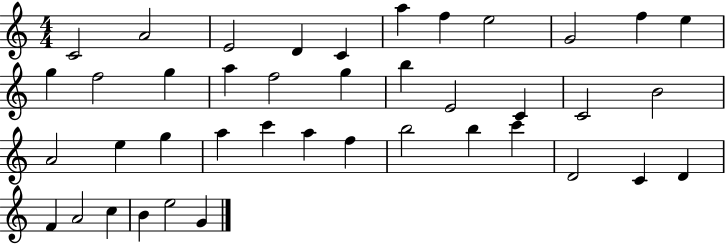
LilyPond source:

{
  \clef treble
  \numericTimeSignature
  \time 4/4
  \key c \major
  c'2 a'2 | e'2 d'4 c'4 | a''4 f''4 e''2 | g'2 f''4 e''4 | \break g''4 f''2 g''4 | a''4 f''2 g''4 | b''4 e'2 c'4 | c'2 b'2 | \break a'2 e''4 g''4 | a''4 c'''4 a''4 f''4 | b''2 b''4 c'''4 | d'2 c'4 d'4 | \break f'4 a'2 c''4 | b'4 e''2 g'4 | \bar "|."
}